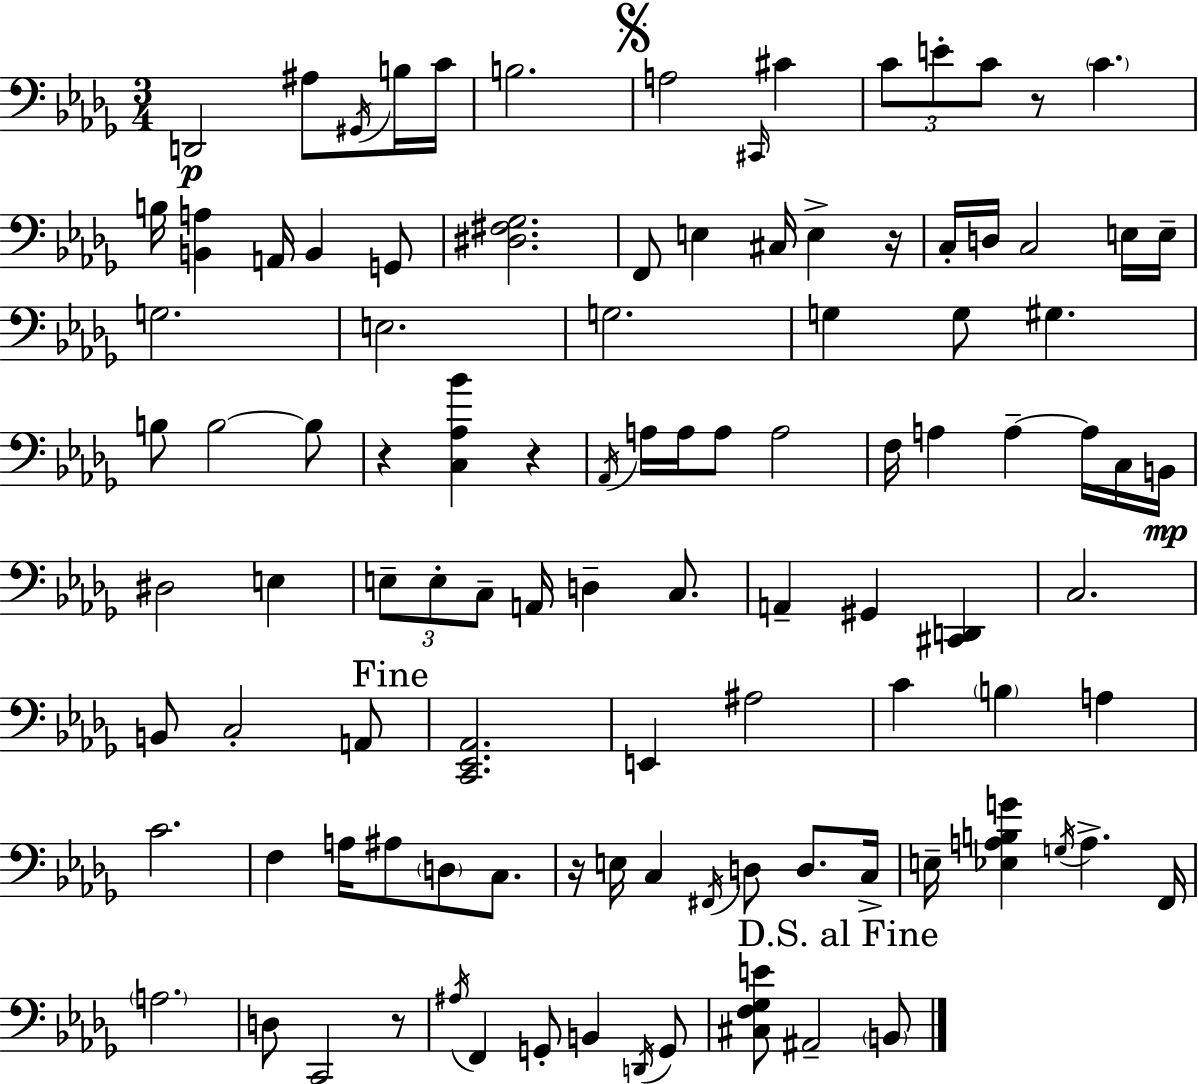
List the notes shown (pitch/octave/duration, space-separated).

D2/h A#3/e {G#2/s} B3/s C4/s B3/h. A3/h {C#2/s} C#4/q 3(C4/e E4/e C4/e) R/e C4/q. B3/s [B2,A3]/q A2/s B2/q G2/e [D#3,F#3,Gb3]/h. F2/e E3/q C#3/s E3/q R/s C3/s D3/s C3/h E3/s E3/s G3/h. E3/h. G3/h. G3/q G3/e G#3/q. B3/e B3/h B3/e R/q [C3,Ab3,Bb4]/q R/q {Ab2/s} A3/s A3/s A3/e A3/h F3/s A3/q A3/q A3/s C3/s B2/s D#3/h E3/q 3(E3/e E3/e C3/e) A2/s D3/q C3/e. A2/q G#2/q [C#2,D2]/q C3/h. B2/e C3/h A2/e [C2,Eb2,Ab2]/h. E2/q A#3/h C4/q B3/q A3/q C4/h. F3/q A3/s A#3/e D3/e C3/e. R/s E3/s C3/q {F#2/s} D3/e D3/e. C3/s E3/s [Eb3,A3,B3,G4]/q {G3/s} A3/q. F2/s A3/h. D3/e C2/h R/e {A#3/s} F2/q G2/e B2/q {D2/s} G2/e [C#3,F3,Gb3,E4]/e A#2/h B2/e